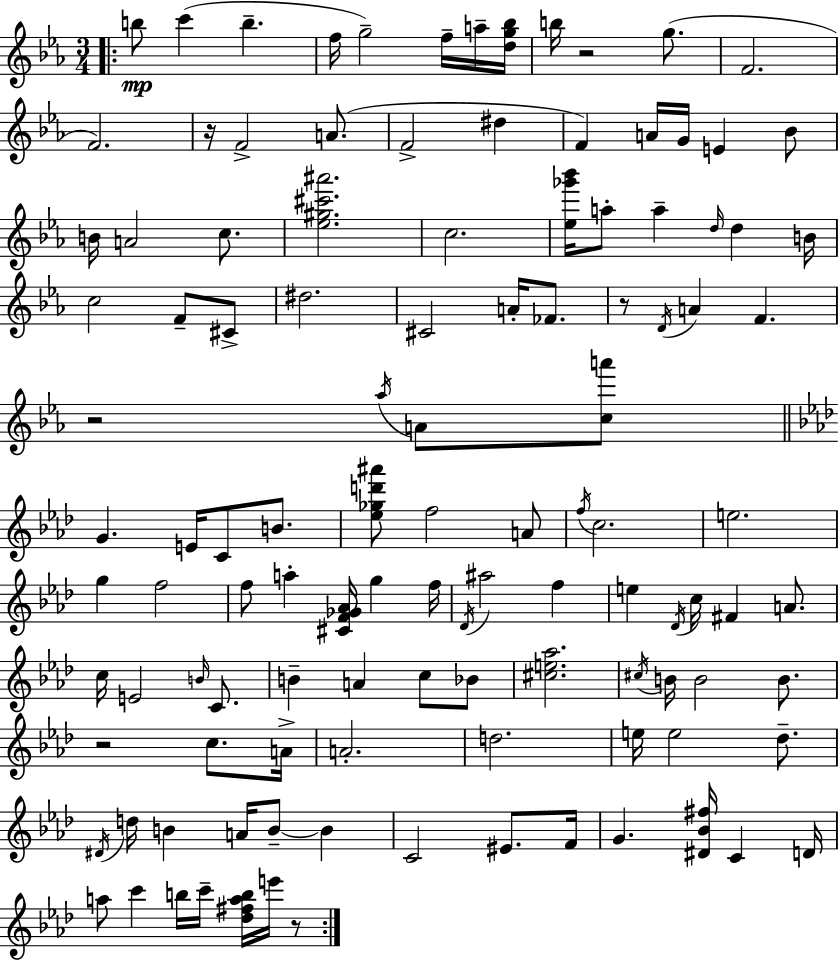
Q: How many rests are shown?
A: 6